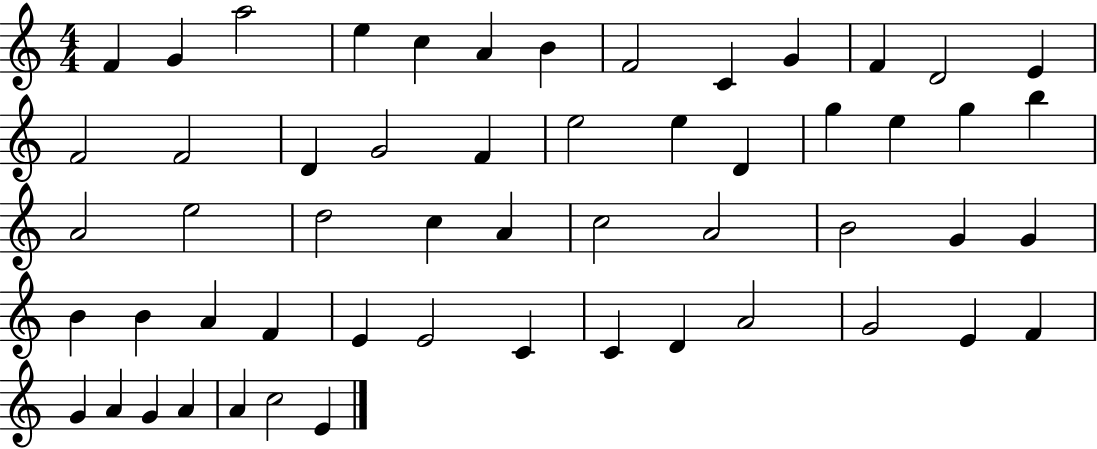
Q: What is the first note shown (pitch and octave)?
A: F4